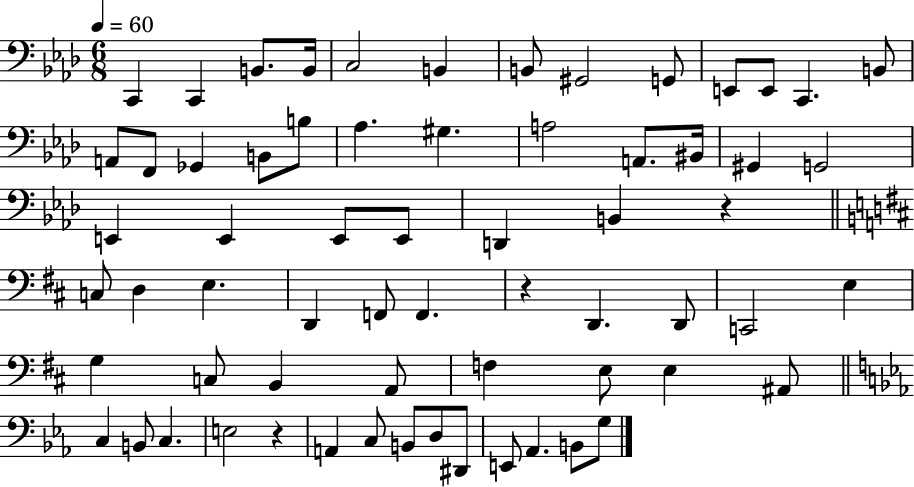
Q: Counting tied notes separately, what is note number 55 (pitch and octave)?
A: C3